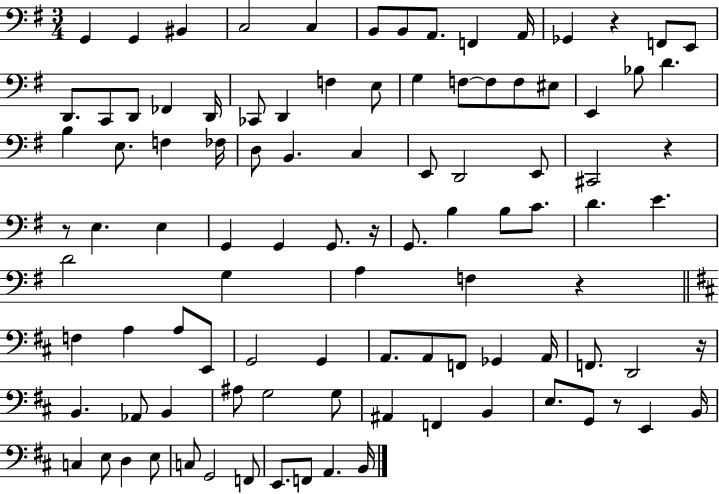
{
  \clef bass
  \numericTimeSignature
  \time 3/4
  \key g \major
  g,4 g,4 bis,4 | c2 c4 | b,8 b,8 a,8. f,4 a,16 | ges,4 r4 f,8 e,8 | \break d,8. c,8 d,8 fes,4 d,16 | ces,8 d,4 f4 e8 | g4 f8~ f8 f8 eis8 | e,4 bes8 d'4. | \break b4 e8. f4 fes16 | d8 b,4. c4 | e,8 d,2 e,8 | cis,2 r4 | \break r8 e4. e4 | g,4 g,4 g,8. r16 | g,8. b4 b8 c'8. | d'4. e'4. | \break d'2 g4 | a4 f4 r4 | \bar "||" \break \key d \major f4 a4 a8 e,8 | g,2 g,4 | a,8. a,8 f,8 ges,4 a,16 | f,8. d,2 r16 | \break b,4. aes,8 b,4 | ais8 g2 g8 | ais,4 f,4 b,4 | e8. g,8 r8 e,4 b,16 | \break c4 e8 d4 e8 | c8 g,2 f,8 | e,8. f,8 a,4. b,16 | \bar "|."
}